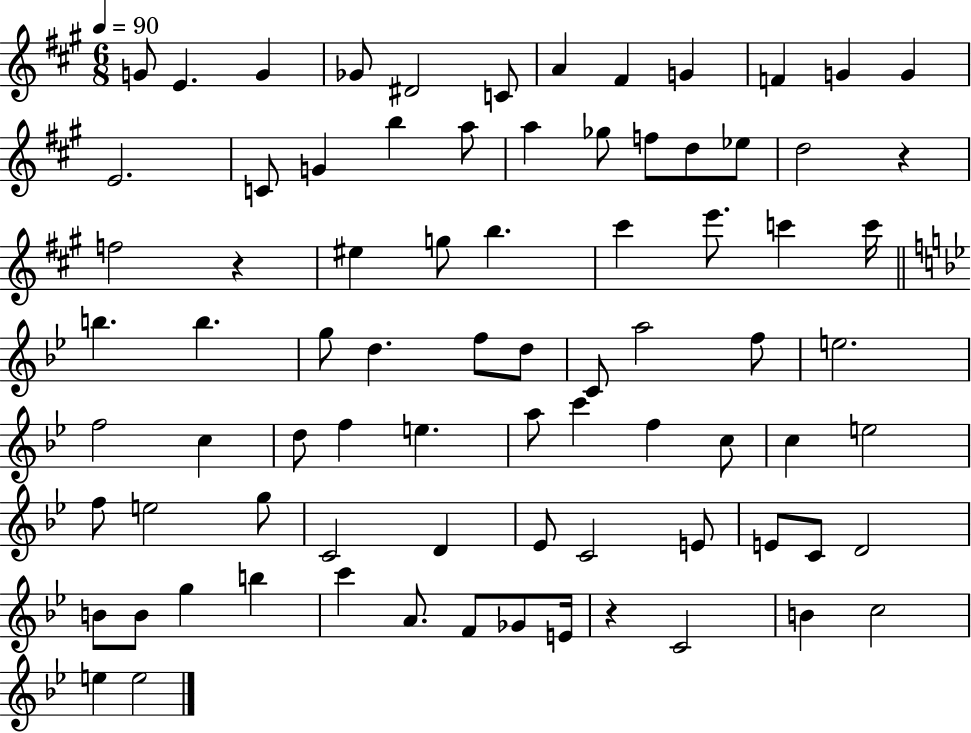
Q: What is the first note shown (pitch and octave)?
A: G4